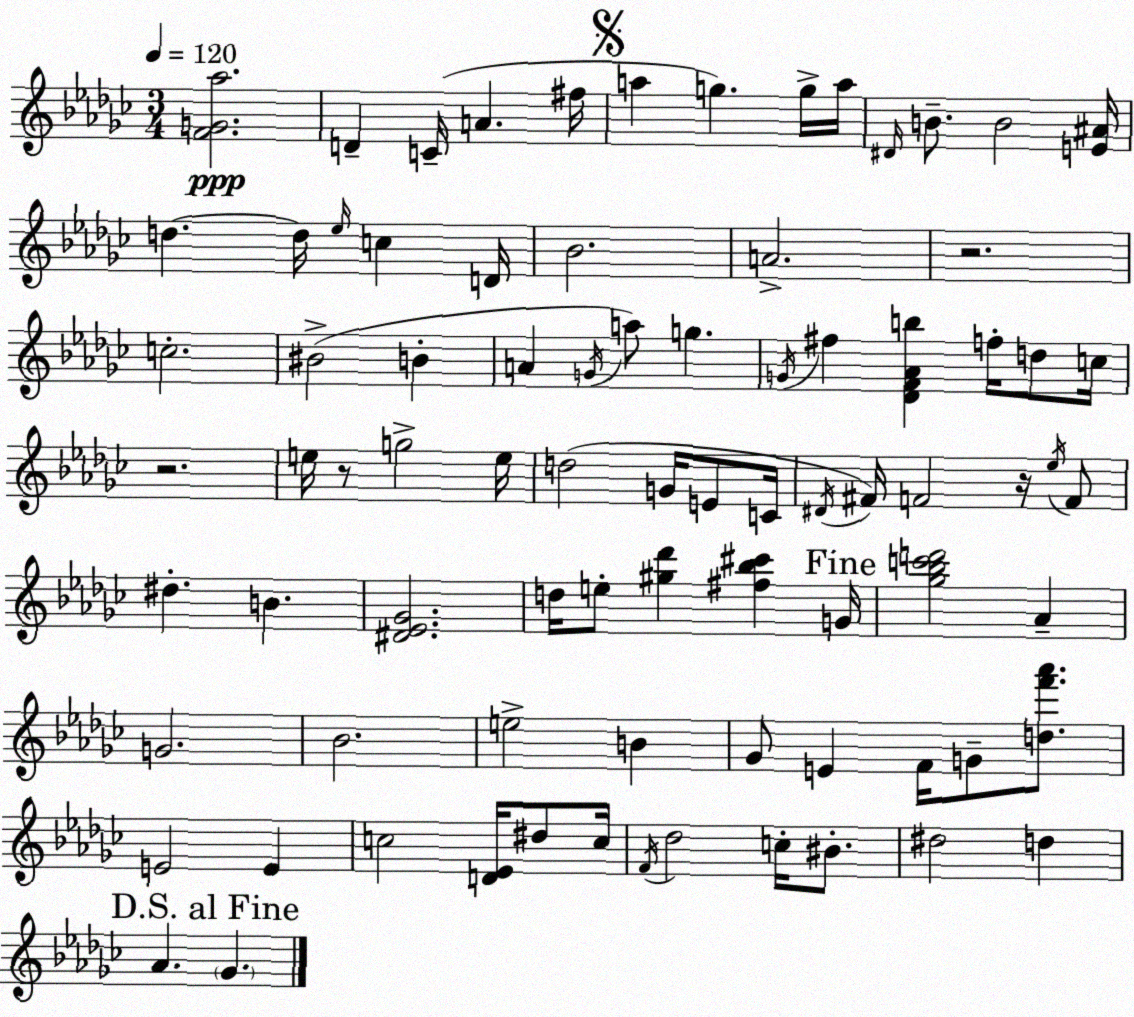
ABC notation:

X:1
T:
M:3/4
L:1/8
Q:1/4=120
K:Ebm
!ppp![F=Ga]6 | !tenuto!=D2 (!tenuto!=C/2 =A3 ^f/2 !segno!| =a2 =g3) !accent!=g/2 =a/2 | {^D/2} !tenuto!=B3/2 =B4 [=E^A]/2 |
=d3- =d/2 {e/2} =c2 =D/2 | B6 | !accent!=A6 | z6 |
.=c6 | (!accent!^B4 .=B2 | =A2 {/=G/2} =a) =g3 | {/=G/2} ^f2 [D=FA=b]2 .=f/2 =d =c/2 |
z6 | =e/2 z !accent!=g4 =e/2 | (=d4 =G/2 =E =C/2 | {/^D/2} ^F/2) =F4 z/2 {/e/2} =F |
.^d3 =B3 | [^DEG]6 | =d/2 .=e [^g_d']2 [^fb^c']2 =G/2 "^Fine"| [gb=c'=d']4 !tenuto!A2 |
=G6 | B6 | !accent!=e4 =B2 | G =E2 F/2 !tenuto!=G [=df'a']3/2 |
=E4 =E2 | =c4 [=DE]/2 ^d =c/2 | {/F/2} d4 .=c/2 .^B3/2 | ^d4 =d2 |
A3 G3 "^D.S. al Fine"|]